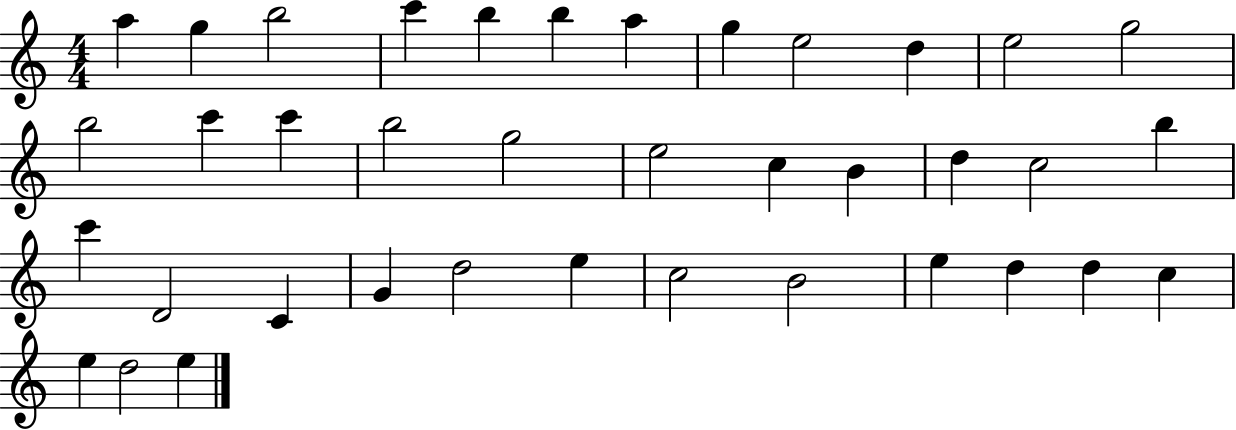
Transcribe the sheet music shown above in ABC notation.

X:1
T:
M:4/4
L:1/8
K:C
a2 g2 b4 | c'2 b2 b2 a2 | g2 e4 d2 | e4 g4 |
b4 c'2 c'2 | b4 g4 | e4 c2 B2 | d2 c4 b2 |
c'2 D4 C2 | G2 d4 e2 | c4 B4 | e2 d2 d2 c2 |
e2 d4 e2 |]